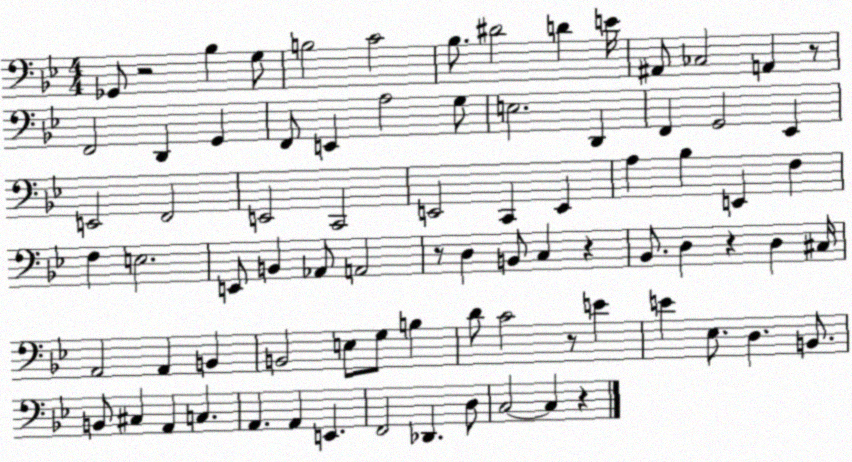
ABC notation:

X:1
T:
M:4/4
L:1/8
K:Bb clef=bass
_G,, z4 B,2 =G, | =B,4 C4 | B,3/2 ^D4 =D2 =E/2 | ^A,, _C,4 =A,,2 z |
F,,4 D,,2 G,,2 | F,, =E,,2 A,4 G, | =E,6 D,,2 | F,,2 G,,4 E,,2 |
=E,,4 F,,4 | =E,,4 C,,4 | =E,,4 C,,2 =E,,2 | A,2 B,2 =E,,2 F,2 |
F,2 =E,6 | =E,, =B,,2 _A,, =A,,4 | z D,2 =B,, C,2 z2 | B,,3/2 D,2 z2 D,2 ^C,/2 |
A,,4 A,,2 =B,,2 | =B,,4 =E, G, =B,2 | D C4 z =E2 | =E2 _E,3/2 D,3 =B,,3/2 |
=B,, ^C,2 A,,2 =C,3 | A,,3 A,,2 =E,,3 | F,,4 _D,,3 =D, | C,4- C,2 z2 |]